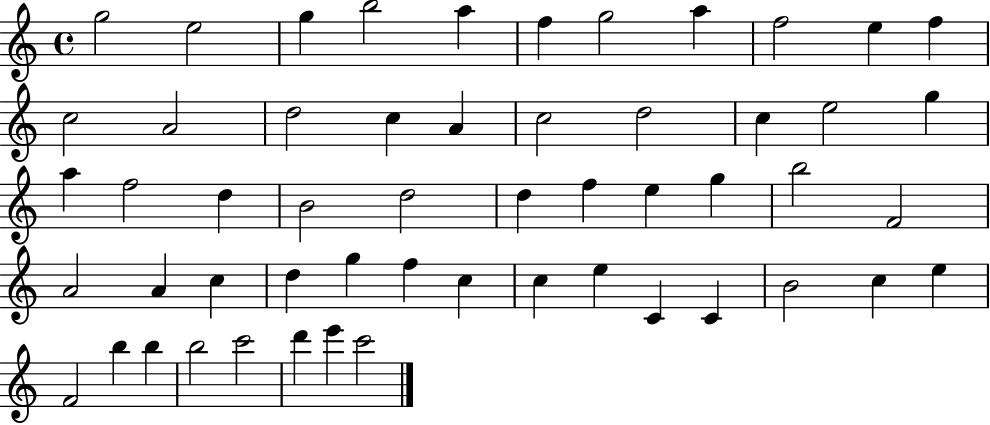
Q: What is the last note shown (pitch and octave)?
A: C6